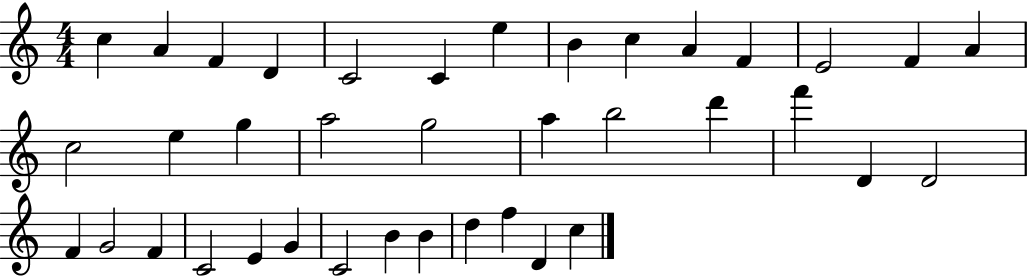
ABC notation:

X:1
T:
M:4/4
L:1/8
K:C
c2 A2 F2 D2 | C4 C2 e2 | B2 c2 A2 F2 | E4 F2 A2 |
c4 e2 g2 | a4 g4 | a2 b4 d'2 | f'2 D2 D4 |
F2 G4 F2 | C4 E2 G2 | C4 B2 B2 | d2 f2 D2 c2 |]